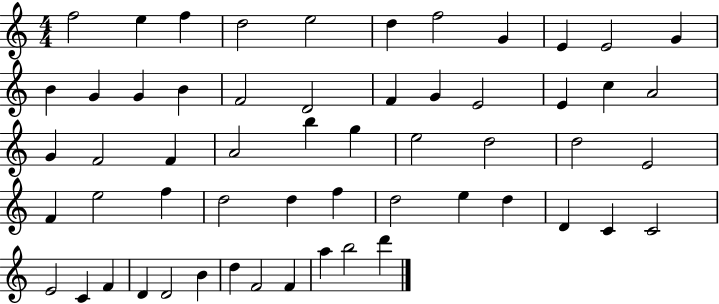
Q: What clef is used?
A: treble